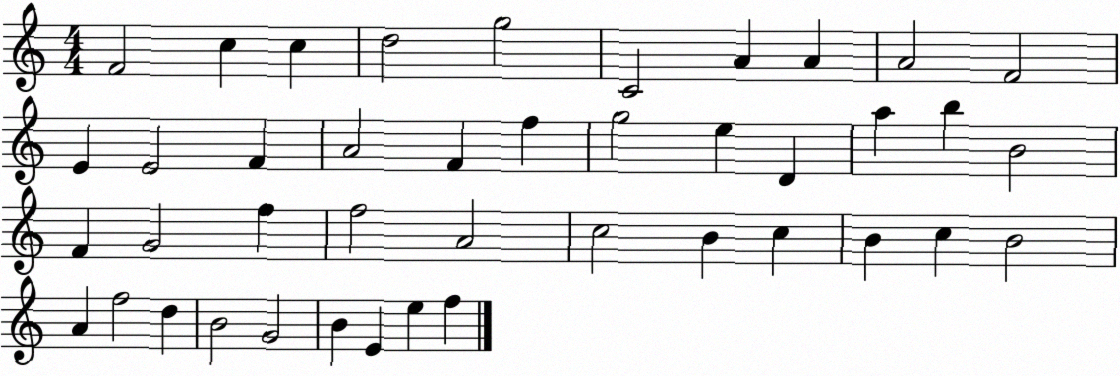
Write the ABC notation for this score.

X:1
T:
M:4/4
L:1/8
K:C
F4 c2 c2 | d4 g4 | C4 A2 A2 | A4 F4 |
E2 E4 F2 | A4 F2 f2 | g4 e2 D2 | a2 b2 B4 |
F2 G4 f2 | f4 A4 | c4 B2 c2 | B2 c2 B4 |
A2 f4 d2 | B4 G4 | B2 E2 e2 f2 |]